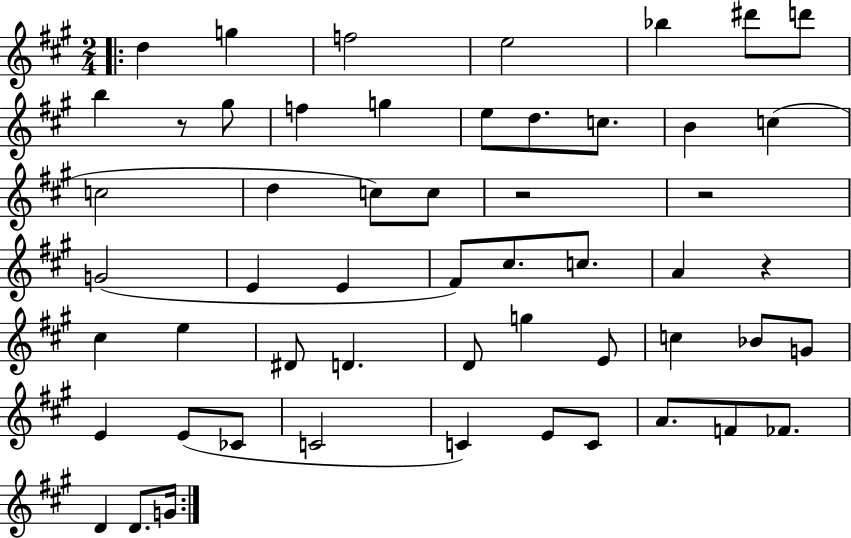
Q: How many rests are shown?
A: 4